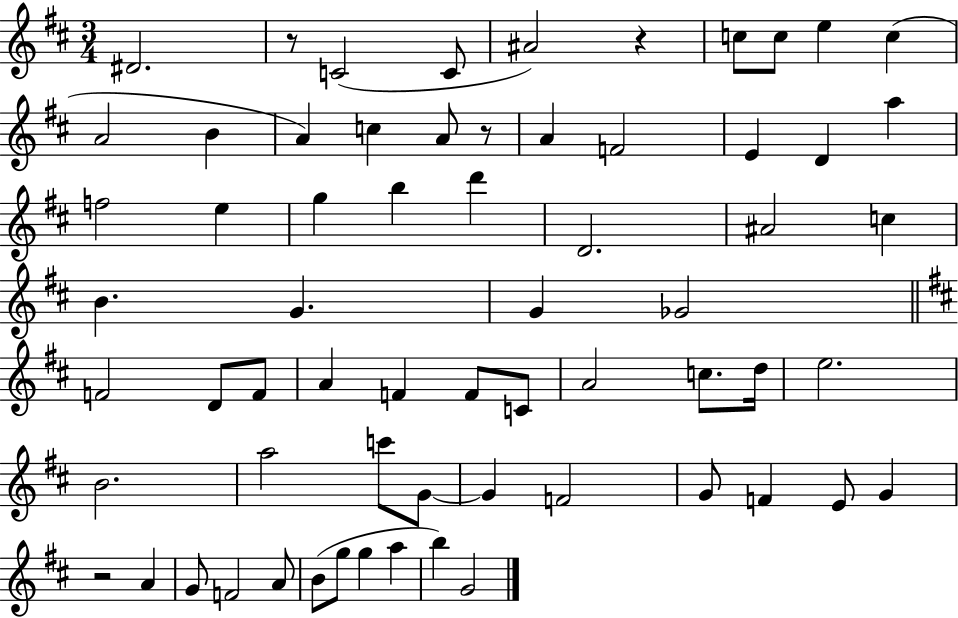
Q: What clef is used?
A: treble